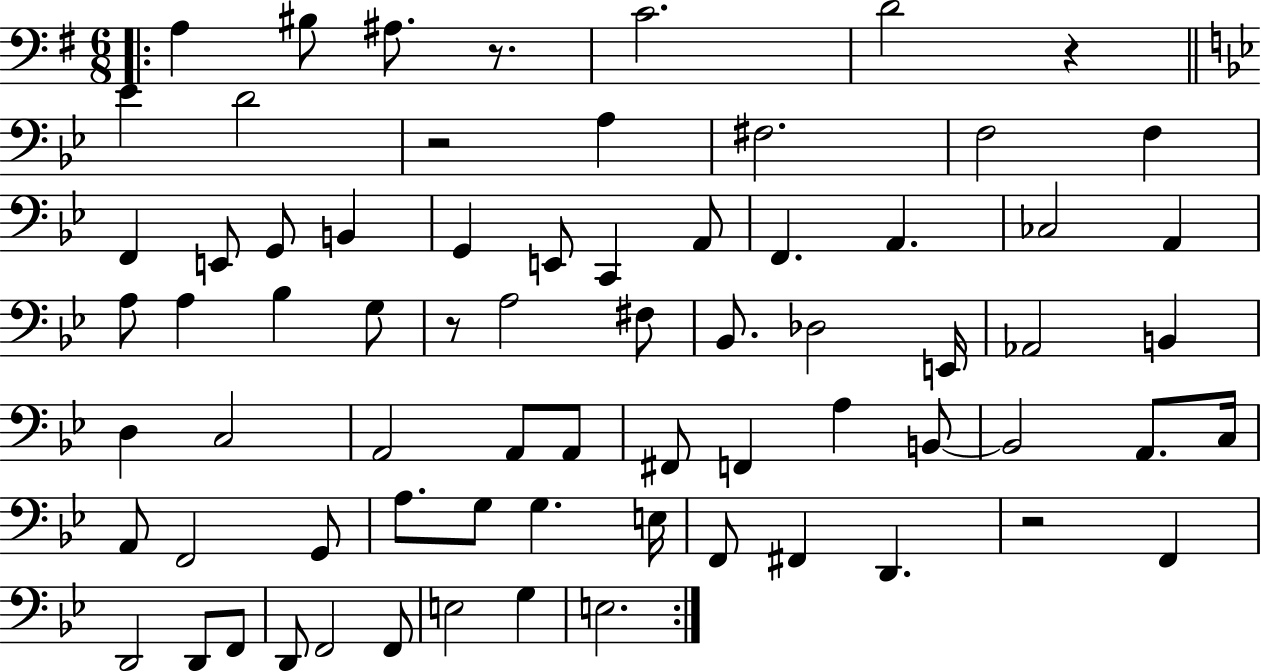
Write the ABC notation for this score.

X:1
T:
M:6/8
L:1/8
K:G clef=bass
|: A,2 ^B, ^A,3/2 z3/2 | C6 | D4 z2 ||
K:Gm clef=bass
E2 D4 | z4 A,2 | ^F,6 | F,4 F,2 |
F,,2 =E,, G,, =B,,2 | G,,2 =E,, C,,2 A,, | F,,3 A,,3 | _C,4 A,,2 |
A, A,2 B,2 G, | z A,4 ^F, | B,,3/2 _D,4 =E,,/2 | _A,,4 =B,,2 |
D,2 C,4 | A,,4 A,, A,, | ^F,, =F,,2 A,2 =B,,- | =B,,4 A,,3/2 C,/2 |
A,, F,,4 G,, | A,3/2 G, G,3 =E,/2 | F,, ^F,,2 D,,3 | z4 F,,2 |
D,,4 D,, F,, | D,, F,,4 F,, | =E,4 G,2 | =E,6 :|